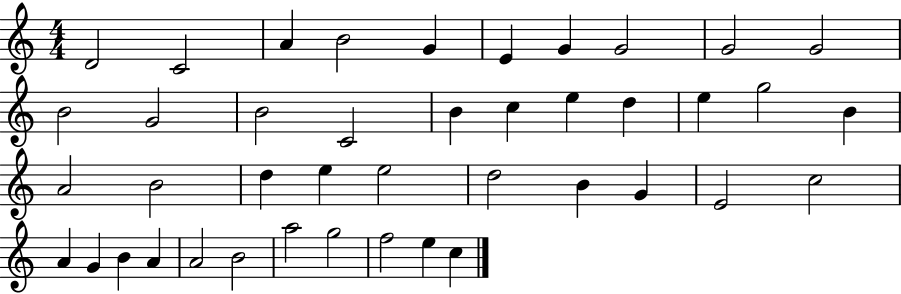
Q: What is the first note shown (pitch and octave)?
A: D4